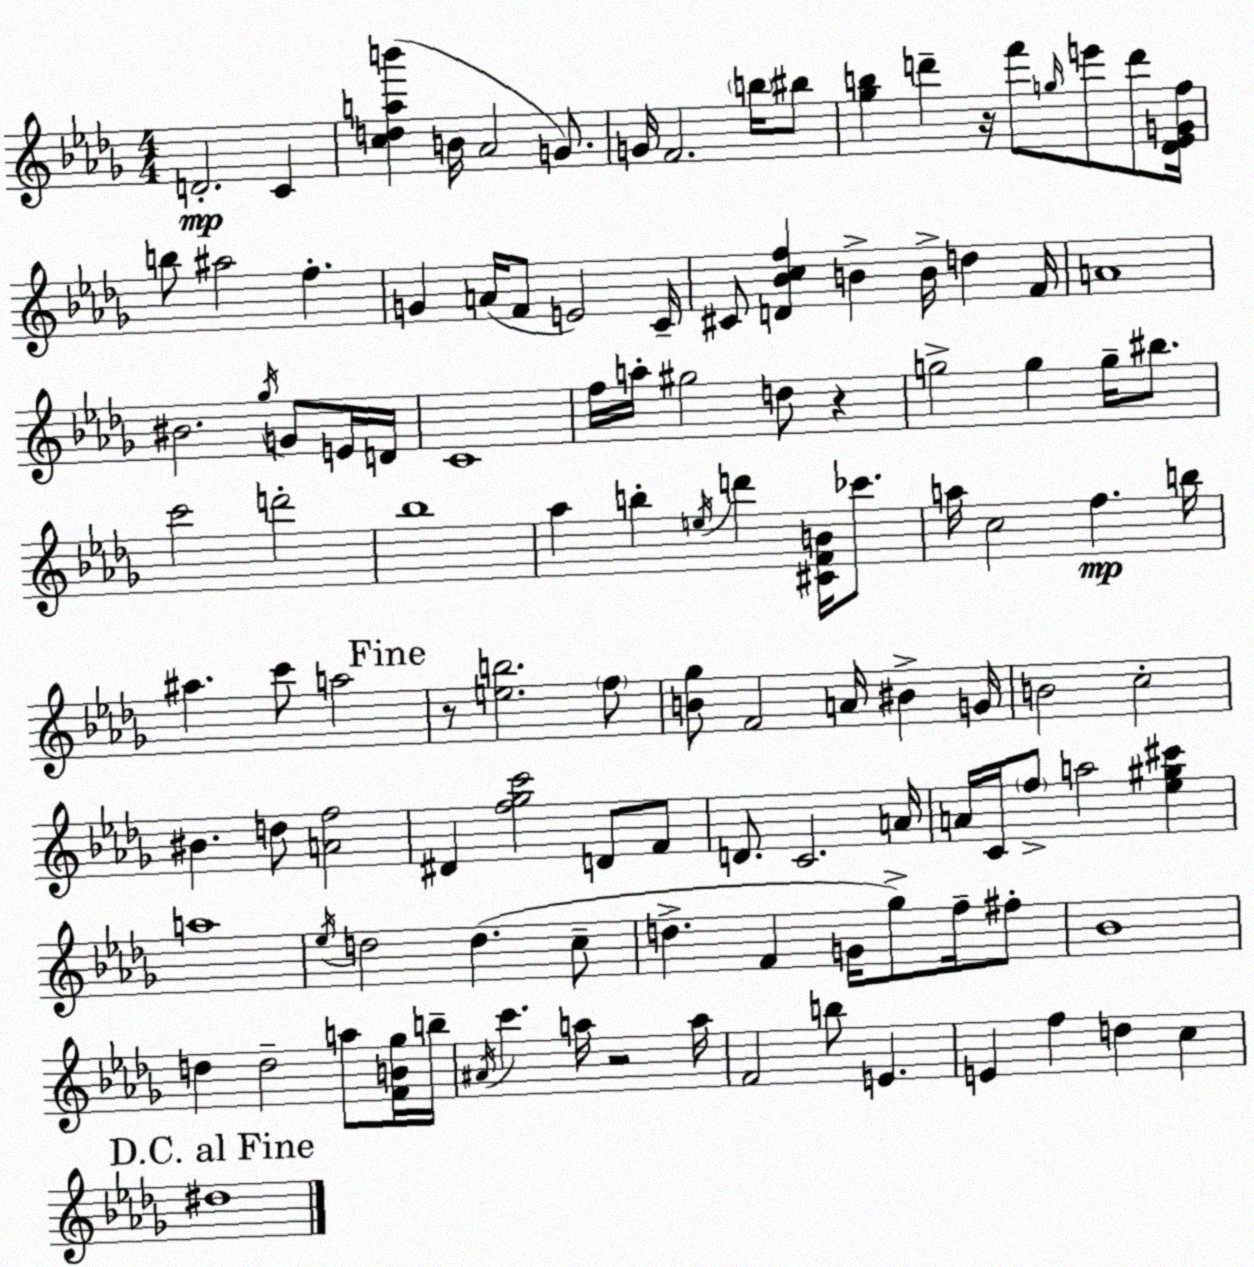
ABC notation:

X:1
T:
M:4/4
L:1/8
K:Bbm
!mp!.=D6 C2 | ([c=d=a=b']2 =B/2 _A4 =G3/2) | =G/2 F6 =b/2 ^b | [g=b]2 !tenuto!=d'2 z/2 f' {=g/2} =e' =d' [_D_E=Gf]/2 |
=b ^a4 .f3 | =G2 (=A/2 F =E4) !tenuto!C/2 | ^C [=DB=cf]2 !accent!=B2 !accent!=B/2 =d2 F/2 | =A8 |
^B6 {/g/2} =G =E/2 =D/2 | C8 | f/2 .=a/2 ^g4 =d z2 | !accent!=g4 =g2 !tenuto!=g/2 ^b3/2 |
c'4 .=d'4 | b8 | a2 .=b2 {/=e/2} =d'2 [^CF=B]/2 _c'3/2 | =a/2 c4 !mp!f3 =b/2 |
^a3 c' =a4 "^Fine"| z [=e=b]6 f | [=Bg] F4 =A/2 !accent!^B2 =G/2 | =B4 .c4 |
^B3 =d [=Af]4 | ^D2 [fgc']4 =D F | =D3/2 C6 =A/2 | =A/2 C/2 !accent!f =a4 [e^g^c']2 |
=a8 | {/e/2} =d4 (=d3 !tenuto!c | !accent!=d3 F2 =G/2 !accent!_g) !tenuto!f/2 .^f | B8 |
=d2 !tenuto!=d4 =a [F=Bg]/2 !tenuto!=b/2 | {/^A/2} c'3 =a/2 z4 =a/2 | F4 =b =E3 | =E2 f2 =d2 c2 |
^d8 "^D.C. al Fine"|]